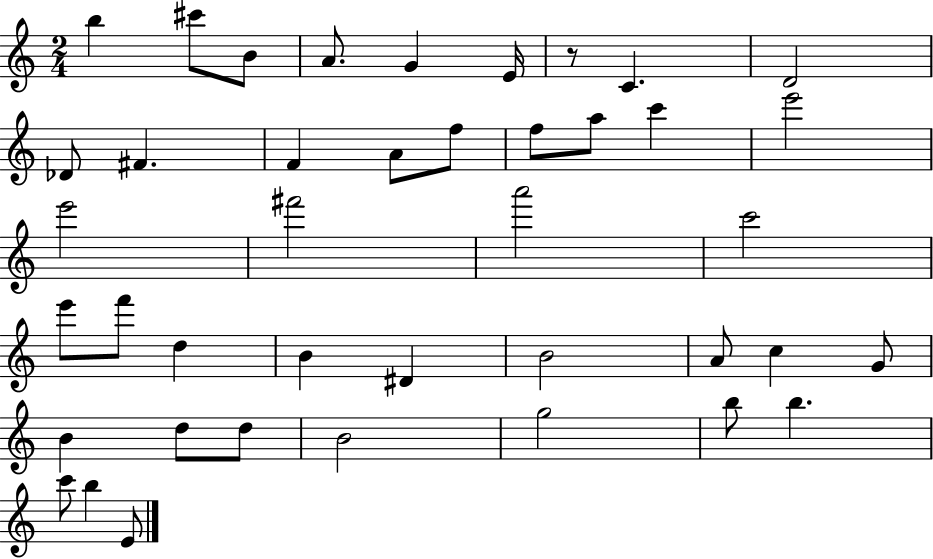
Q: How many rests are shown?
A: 1